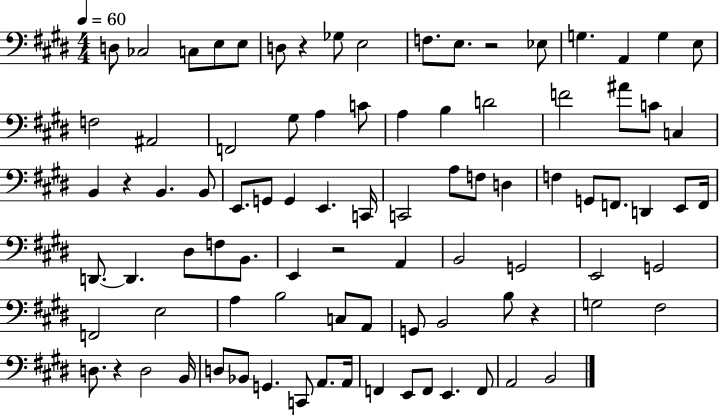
D3/e Cb3/h C3/e E3/e E3/e D3/e R/q Gb3/e E3/h F3/e. E3/e. R/h Eb3/e G3/q. A2/q G3/q E3/e F3/h A#2/h F2/h G#3/e A3/q C4/e A3/q B3/q D4/h F4/h A#4/e C4/e C3/q B2/q R/q B2/q. B2/e E2/e. G2/e G2/q E2/q. C2/s C2/h A3/e F3/e D3/q F3/q G2/e F2/e. D2/q E2/e F2/s D2/e. D2/q. D#3/e F3/e B2/e. E2/q R/h A2/q B2/h G2/h E2/h G2/h F2/h E3/h A3/q B3/h C3/e A2/e G2/e B2/h B3/e R/q G3/h F#3/h D3/e. R/q D3/h B2/s D3/e Bb2/e G2/q. C2/e A2/e. A2/s F2/q E2/e F2/e E2/q. F2/e A2/h B2/h